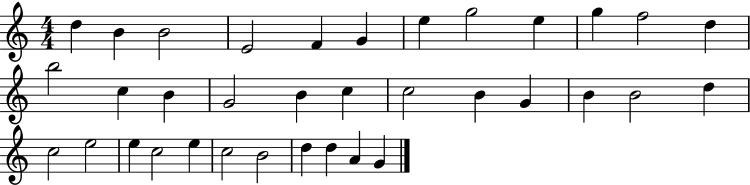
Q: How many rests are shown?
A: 0